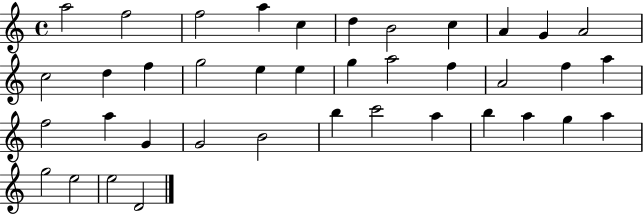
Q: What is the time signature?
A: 4/4